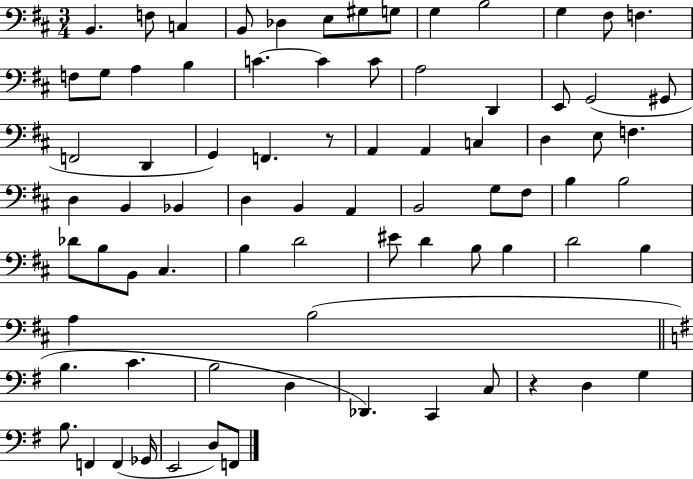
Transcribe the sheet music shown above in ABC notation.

X:1
T:
M:3/4
L:1/8
K:D clef=bass
B,,3 =F, =C,2 | B,, _D,2 E, ^G, =G, | G,2 B,4 | G,2 F, =F,3 |
=F, G, A,2 B,2 | =C3- =C2 =C | A,4 D,,2 | E,, (G,,4 ^G,, |
=F,,4 D,,2 | G,,2) =F,,3 z | A,,2 A,,2 =C,2 | D,2 E, =F,3 |
D,2 B,,2 _B,,2 | D,2 B,,2 A,,2 | B,,4 G, F, | B,2 B,4 |
_D B, B,, C,3 | B,2 D4 | ^E D2 B, B,2 | D4 B,2 |
A,2 (B,4 ||
K:G clef=bass
B,3 C3 | B,4 D,2 | _D,,3) C,,2 C, | z2 D,2 G,2 |
B,3/2 =F,,2 (=F,,2 _G,,/2 | E,,4 D,) =F,, |]